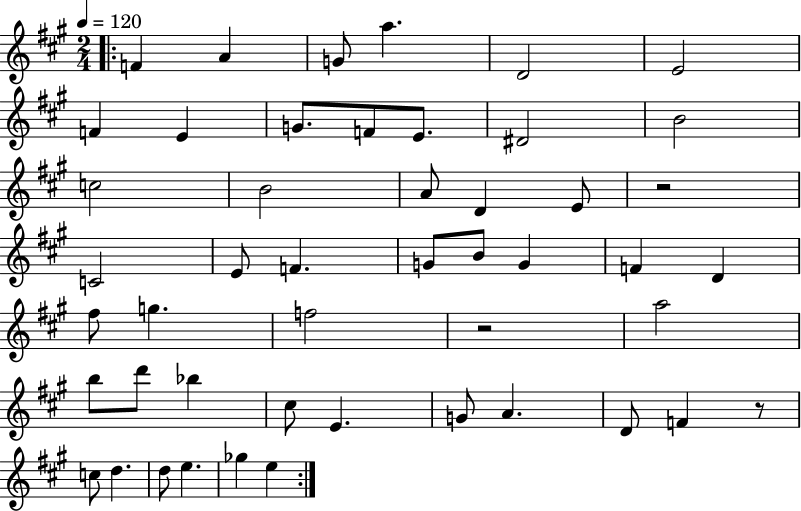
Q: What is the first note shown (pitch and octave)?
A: F4